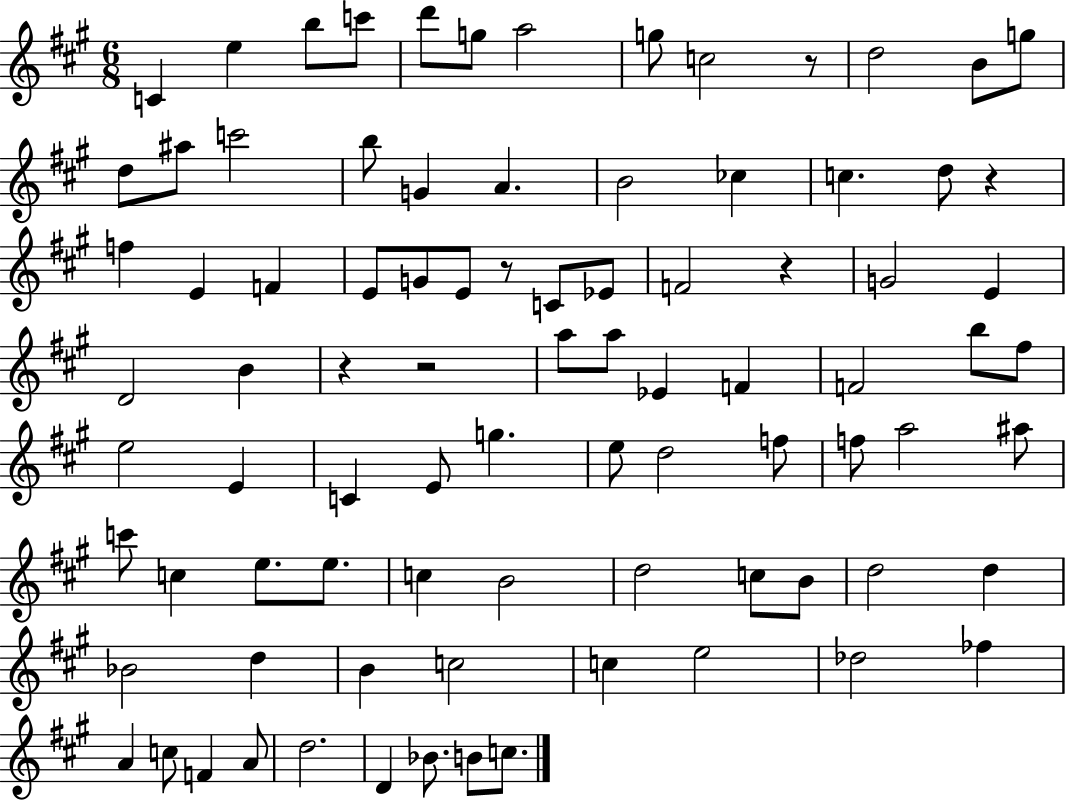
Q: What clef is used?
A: treble